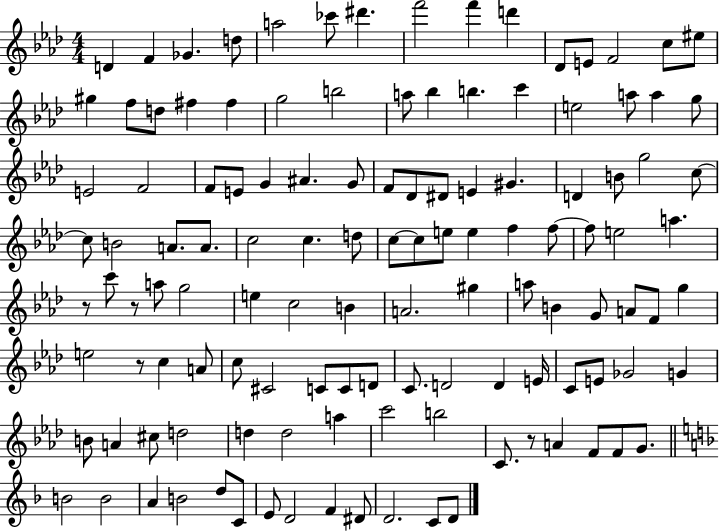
D4/q F4/q Gb4/q. D5/e A5/h Cb6/e D#6/q. F6/h F6/q D6/q Db4/e E4/e F4/h C5/e E#5/e G#5/q F5/e D5/e F#5/q F#5/q G5/h B5/h A5/e Bb5/q B5/q. C6/q E5/h A5/e A5/q G5/e E4/h F4/h F4/e E4/e G4/q A#4/q. G4/e F4/e Db4/e D#4/e E4/q G#4/q. D4/q B4/e G5/h C5/e C5/e B4/h A4/e. A4/e. C5/h C5/q. D5/e C5/e C5/e E5/e E5/q F5/q F5/e F5/e E5/h A5/q. R/e C6/e R/e A5/e G5/h E5/q C5/h B4/q A4/h. G#5/q A5/e B4/q G4/e A4/e F4/e G5/q E5/h R/e C5/q A4/e C5/e C#4/h C4/e C4/e D4/e C4/e. D4/h D4/q E4/s C4/e E4/e Gb4/h G4/q B4/e A4/q C#5/e D5/h D5/q D5/h A5/q C6/h B5/h C4/e. R/e A4/q F4/e F4/e G4/e. B4/h B4/h A4/q B4/h D5/e C4/e E4/e D4/h F4/q D#4/e D4/h. C4/e D4/e